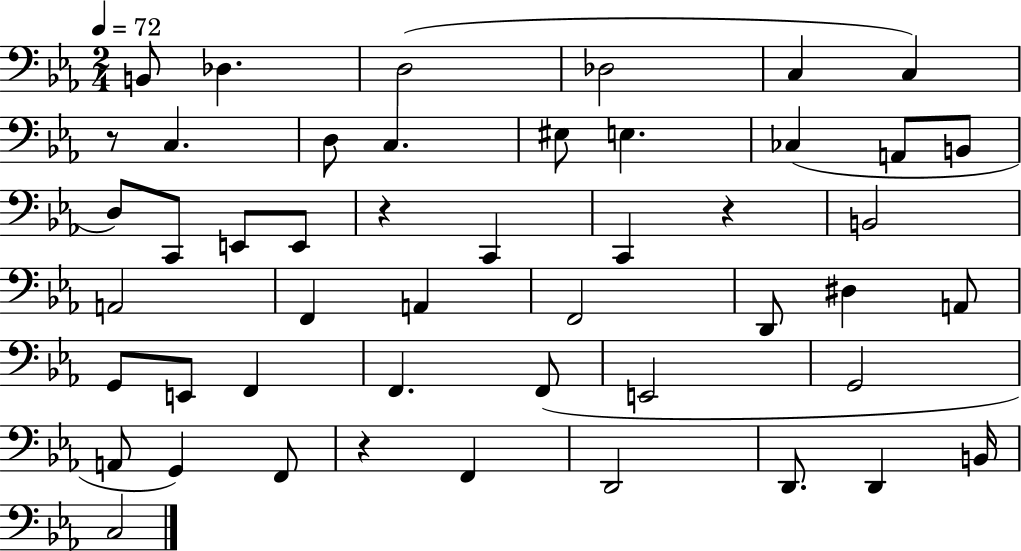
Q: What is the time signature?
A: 2/4